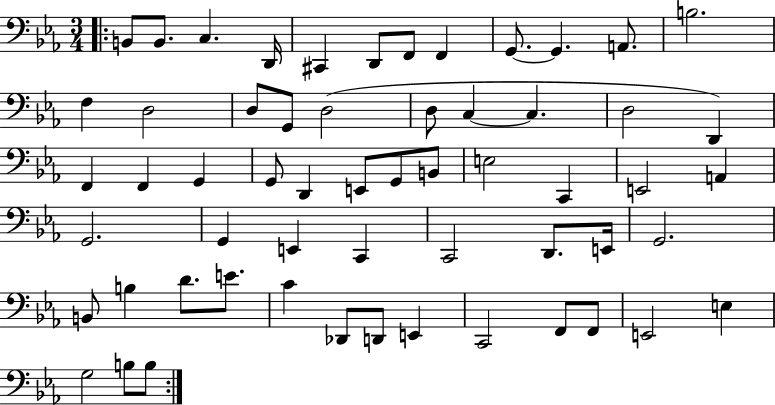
B2/e B2/e. C3/q. D2/s C#2/q D2/e F2/e F2/q G2/e. G2/q. A2/e. B3/h. F3/q D3/h D3/e G2/e D3/h D3/e C3/q C3/q. D3/h D2/q F2/q F2/q G2/q G2/e D2/q E2/e G2/e B2/e E3/h C2/q E2/h A2/q G2/h. G2/q E2/q C2/q C2/h D2/e. E2/s G2/h. B2/e B3/q D4/e. E4/e. C4/q Db2/e D2/e E2/q C2/h F2/e F2/e E2/h E3/q G3/h B3/e B3/e